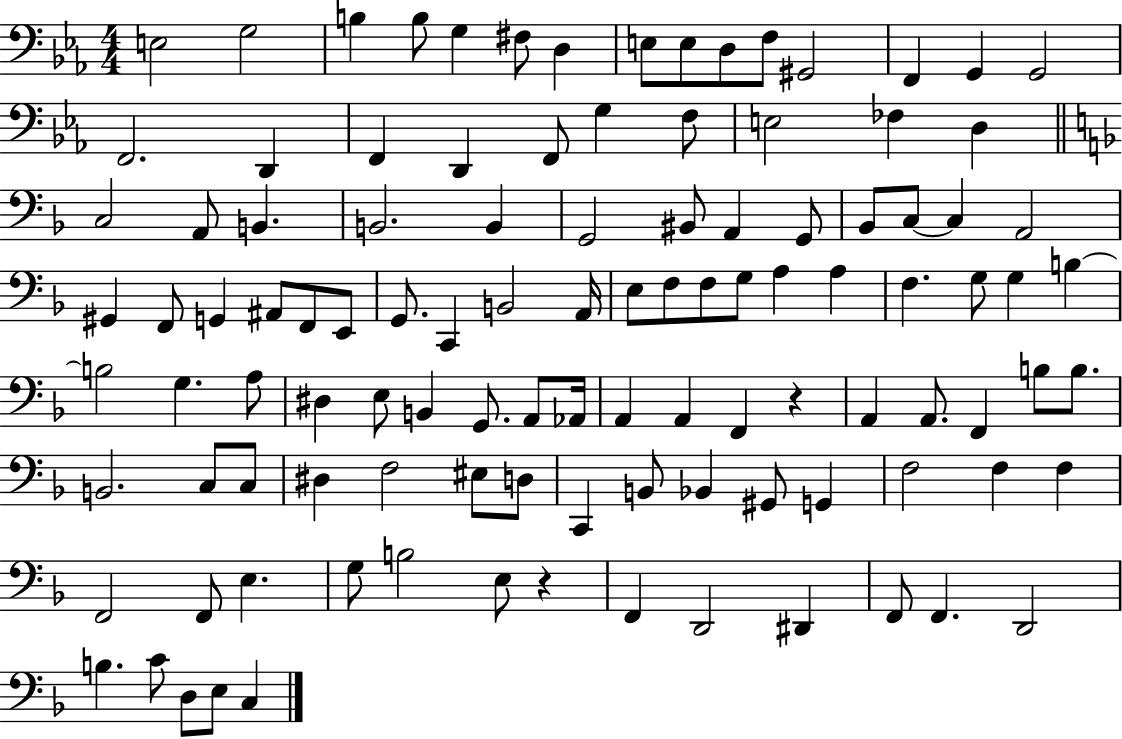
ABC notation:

X:1
T:
M:4/4
L:1/8
K:Eb clef=bass
=E,4 G,4 | =B,2 =B, G,2 ^F, D,2 | =E, =E, D, F, ^G,,4 | F,,2 G,,2 G,,4 |
F,,6 D,,2 | F,,2 D,,2 F,, G,2 F, | =E,4 _F,2 D,2 ||
K:F clef=bass
C,4 A,, =B,,3 | =B,,6 =B,,2 | G,,4 ^B,, A,,2 G,, | B,, C,- C,2 A,,4 |
^G,,2 F,, =G,,2 ^A,, F,, E,, | G,,3/2 C,,2 =B,,4 A,,/2 | E, F, F, G, A,2 A,2 | F,3 G, G,2 =B,2- |
=B,4 G,3 A, | ^D,2 E, =B,,2 G,,3/2 A,, _A,,/2 | A,,2 A,,2 F,,2 z2 | A,,2 A,,3/2 F,,2 =B, =B,3/2 |
=B,,6 C, C, | ^D,2 F,4 ^E, =D, | C,,2 =B,, _B,,2 ^G,, =G,,2 | F,4 F,2 F,2 |
F,,4 F,, E,3 | G, =B,4 E, z2 | F,,2 D,,4 ^D,,2 | F,, F,,3 D,,4 |
=B,3 C D, E, C,2 |]